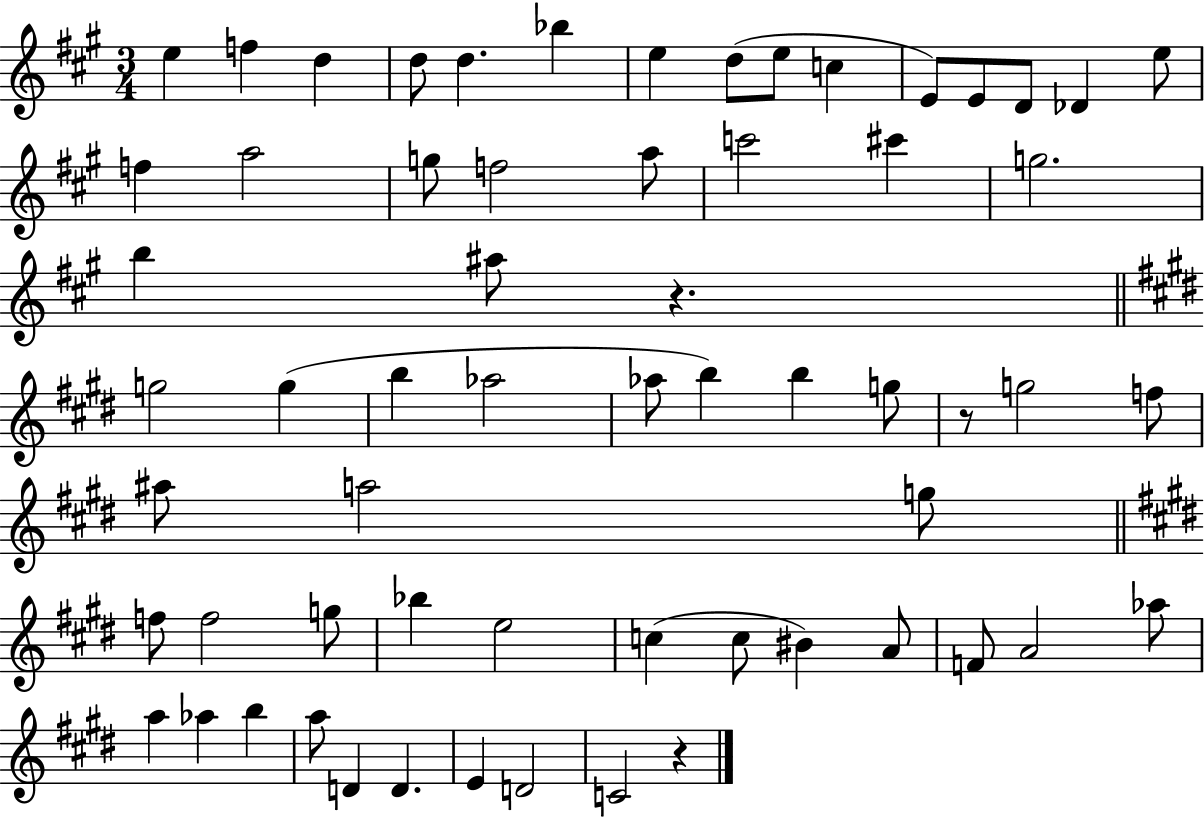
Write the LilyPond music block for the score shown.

{
  \clef treble
  \numericTimeSignature
  \time 3/4
  \key a \major
  e''4 f''4 d''4 | d''8 d''4. bes''4 | e''4 d''8( e''8 c''4 | e'8) e'8 d'8 des'4 e''8 | \break f''4 a''2 | g''8 f''2 a''8 | c'''2 cis'''4 | g''2. | \break b''4 ais''8 r4. | \bar "||" \break \key e \major g''2 g''4( | b''4 aes''2 | aes''8 b''4) b''4 g''8 | r8 g''2 f''8 | \break ais''8 a''2 g''8 | \bar "||" \break \key e \major f''8 f''2 g''8 | bes''4 e''2 | c''4( c''8 bis'4) a'8 | f'8 a'2 aes''8 | \break a''4 aes''4 b''4 | a''8 d'4 d'4. | e'4 d'2 | c'2 r4 | \break \bar "|."
}